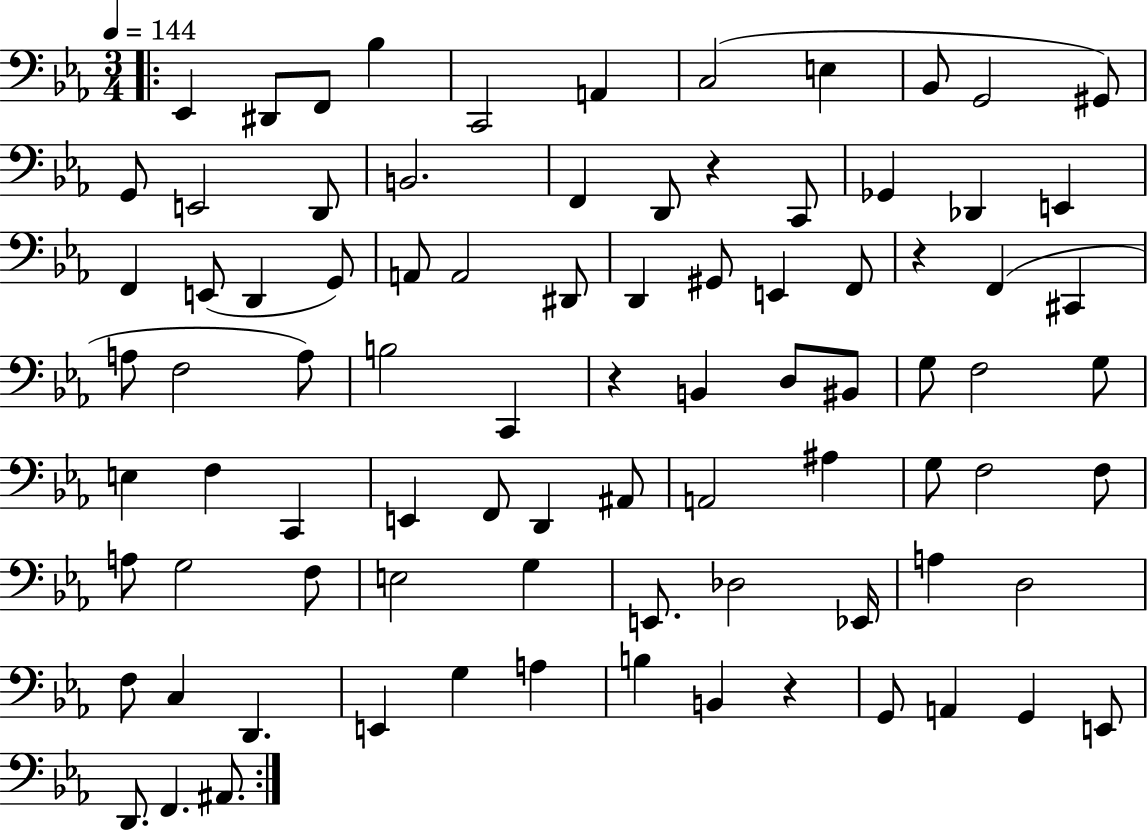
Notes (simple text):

Eb2/q D#2/e F2/e Bb3/q C2/h A2/q C3/h E3/q Bb2/e G2/h G#2/e G2/e E2/h D2/e B2/h. F2/q D2/e R/q C2/e Gb2/q Db2/q E2/q F2/q E2/e D2/q G2/e A2/e A2/h D#2/e D2/q G#2/e E2/q F2/e R/q F2/q C#2/q A3/e F3/h A3/e B3/h C2/q R/q B2/q D3/e B#2/e G3/e F3/h G3/e E3/q F3/q C2/q E2/q F2/e D2/q A#2/e A2/h A#3/q G3/e F3/h F3/e A3/e G3/h F3/e E3/h G3/q E2/e. Db3/h Eb2/s A3/q D3/h F3/e C3/q D2/q. E2/q G3/q A3/q B3/q B2/q R/q G2/e A2/q G2/q E2/e D2/e. F2/q. A#2/e.